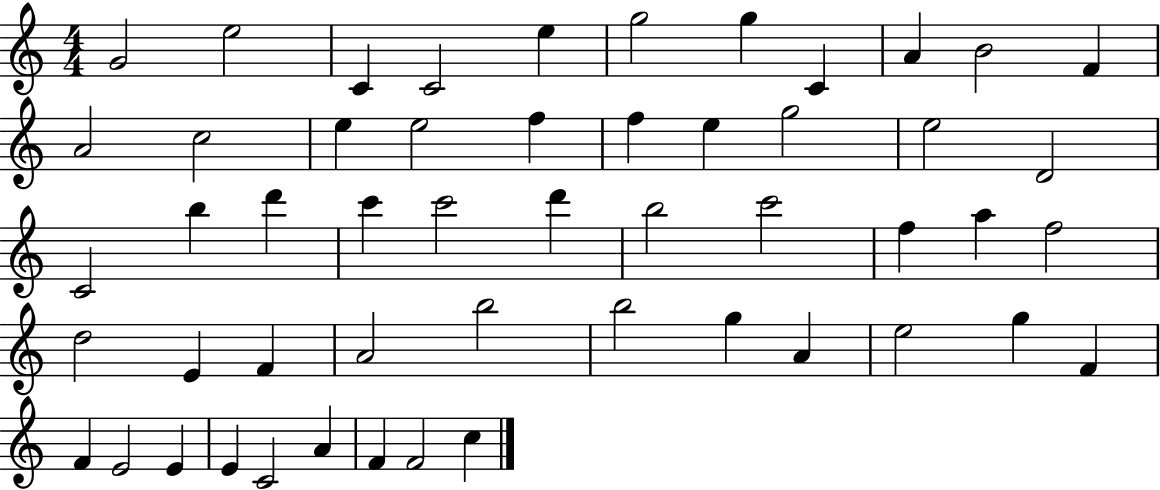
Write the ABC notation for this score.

X:1
T:
M:4/4
L:1/8
K:C
G4 e4 | C2 C4 e2 | g4 g2 C2 | A2 B4 F2 |
A4 c4 | e2 e4 f2 | f2 e2 g4 | e4 D4 |
C4 b2 d'2 | c'2 c'4 d'2 | b4 c'4 | f2 a2 f4 |
d4 E2 F2 | A4 b4 | b4 g2 A2 | e4 g2 F2 |
F2 E4 E2 | E2 C4 A2 | F2 F4 c2 |]